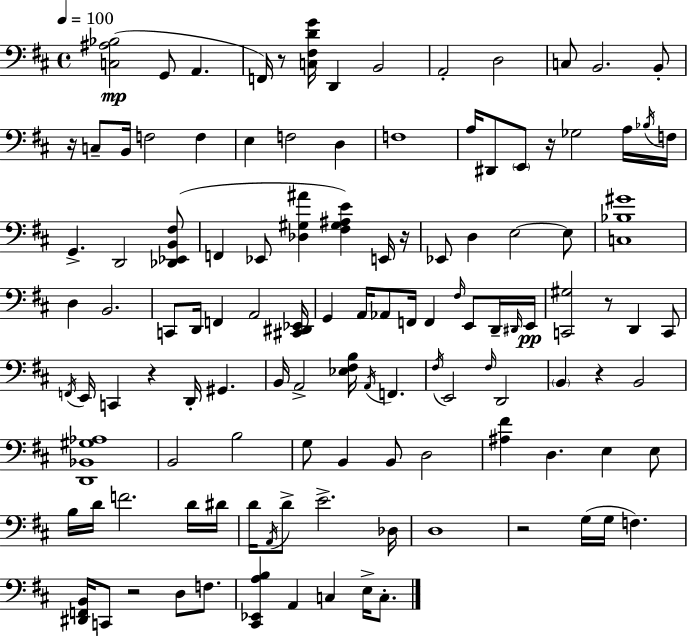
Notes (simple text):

[C3,A#3,Bb3]/h G2/e A2/q. F2/s R/e [C3,F#3,D4,G4]/s D2/q B2/h A2/h D3/h C3/e B2/h. B2/e R/s C3/e B2/s F3/h F3/q E3/q F3/h D3/q F3/w A3/s D#2/e E2/e R/s Gb3/h A3/s {Bb3/s} F3/s G2/q. D2/h [Db2,Eb2,B2,F#3]/e F2/q Eb2/e [Db3,G#3,A#4]/q [F#3,G#3,A#3,E4]/q E2/s R/s Eb2/e D3/q E3/h E3/e [C3,Bb3,G#4]/w D3/q B2/h. C2/e D2/s F2/q A2/h [C#2,D#2,Eb2]/s G2/q A2/s Ab2/e F2/s F2/q {F#3/s} E2/e D2/s {D#2/s} E2/s [C2,G#3]/h R/e D2/q C2/e {F2/s} E2/s C2/q R/q D2/s G#2/q. B2/s A2/h [Eb3,F#3,B3]/s {A2/s} F2/q. {F#3/s} E2/h {F#3/s} D2/h B2/q R/q B2/h [D2,Bb2,G#3,Ab3]/w B2/h B3/h G3/e B2/q B2/e D3/h [A#3,F#4]/q D3/q. E3/q E3/e B3/s D4/s F4/h. D4/s D#4/s D4/s {A2/s} D4/e E4/h. Db3/s D3/w R/h G3/s G3/s F3/q. [D#2,F2,B2]/s C2/e R/h D3/e F3/e. [C#2,Eb2,A3,B3]/q A2/q C3/q E3/s C3/e.